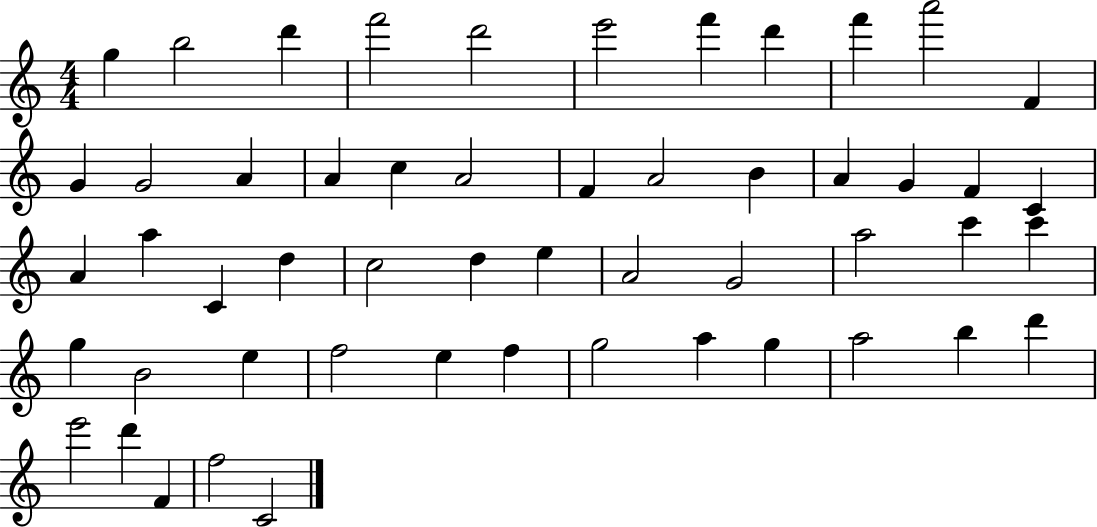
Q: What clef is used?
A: treble